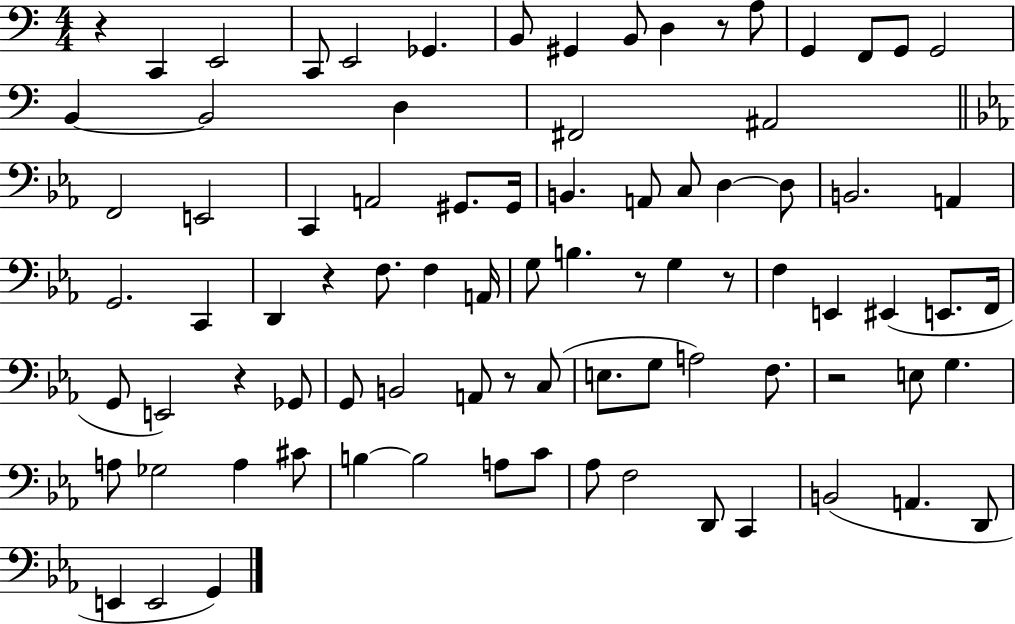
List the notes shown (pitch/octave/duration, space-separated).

R/q C2/q E2/h C2/e E2/h Gb2/q. B2/e G#2/q B2/e D3/q R/e A3/e G2/q F2/e G2/e G2/h B2/q B2/h D3/q F#2/h A#2/h F2/h E2/h C2/q A2/h G#2/e. G#2/s B2/q. A2/e C3/e D3/q D3/e B2/h. A2/q G2/h. C2/q D2/q R/q F3/e. F3/q A2/s G3/e B3/q. R/e G3/q R/e F3/q E2/q E#2/q E2/e. F2/s G2/e E2/h R/q Gb2/e G2/e B2/h A2/e R/e C3/e E3/e. G3/e A3/h F3/e. R/h E3/e G3/q. A3/e Gb3/h A3/q C#4/e B3/q B3/h A3/e C4/e Ab3/e F3/h D2/e C2/q B2/h A2/q. D2/e E2/q E2/h G2/q